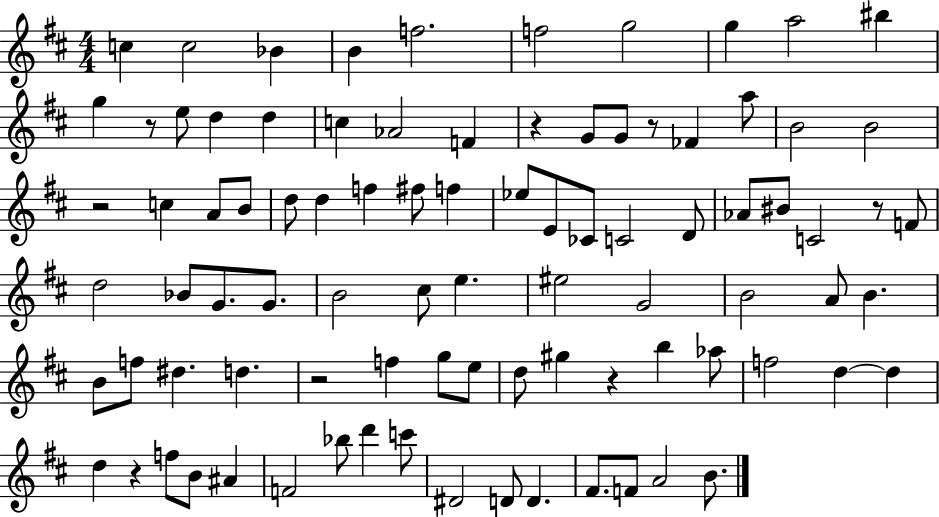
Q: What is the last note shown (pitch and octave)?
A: B4